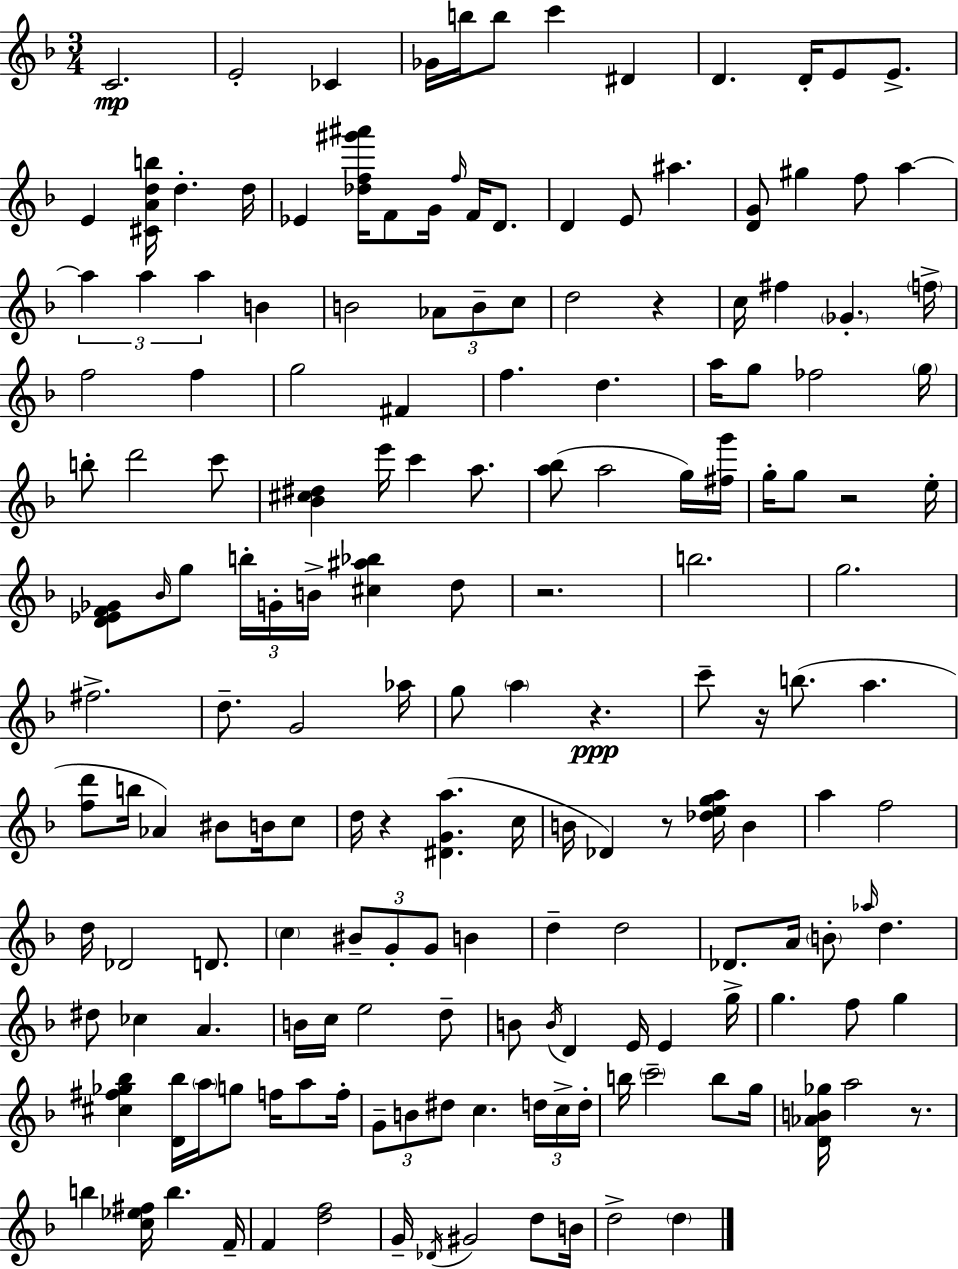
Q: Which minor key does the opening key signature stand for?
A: D minor